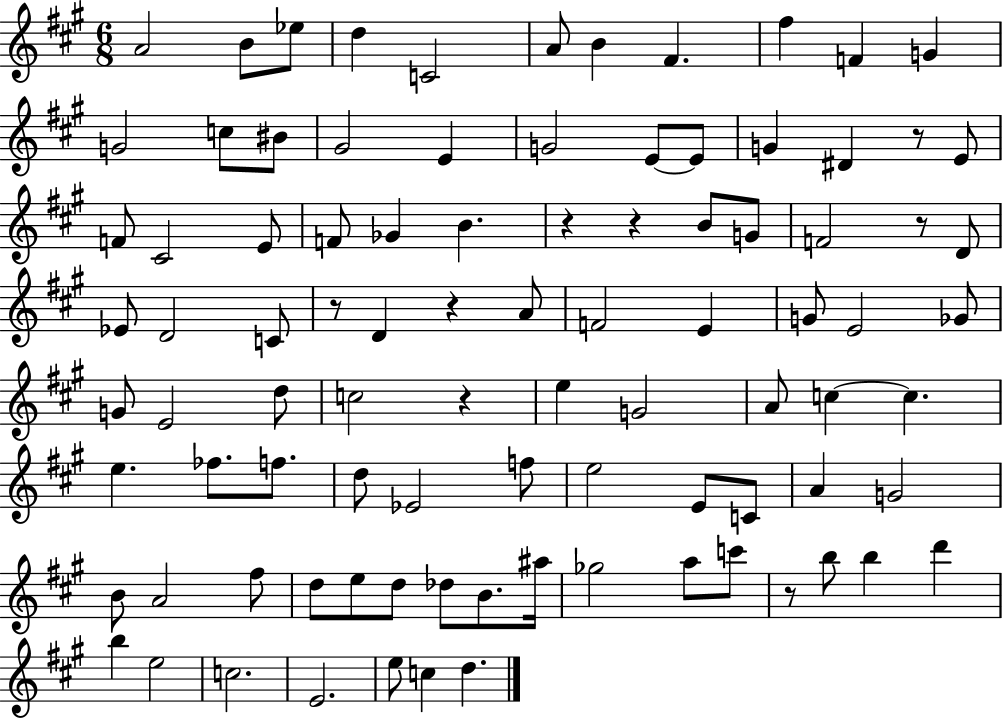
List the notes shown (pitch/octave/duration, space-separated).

A4/h B4/e Eb5/e D5/q C4/h A4/e B4/q F#4/q. F#5/q F4/q G4/q G4/h C5/e B#4/e G#4/h E4/q G4/h E4/e E4/e G4/q D#4/q R/e E4/e F4/e C#4/h E4/e F4/e Gb4/q B4/q. R/q R/q B4/e G4/e F4/h R/e D4/e Eb4/e D4/h C4/e R/e D4/q R/q A4/e F4/h E4/q G4/e E4/h Gb4/e G4/e E4/h D5/e C5/h R/q E5/q G4/h A4/e C5/q C5/q. E5/q. Fb5/e. F5/e. D5/e Eb4/h F5/e E5/h E4/e C4/e A4/q G4/h B4/e A4/h F#5/e D5/e E5/e D5/e Db5/e B4/e. A#5/s Gb5/h A5/e C6/e R/e B5/e B5/q D6/q B5/q E5/h C5/h. E4/h. E5/e C5/q D5/q.